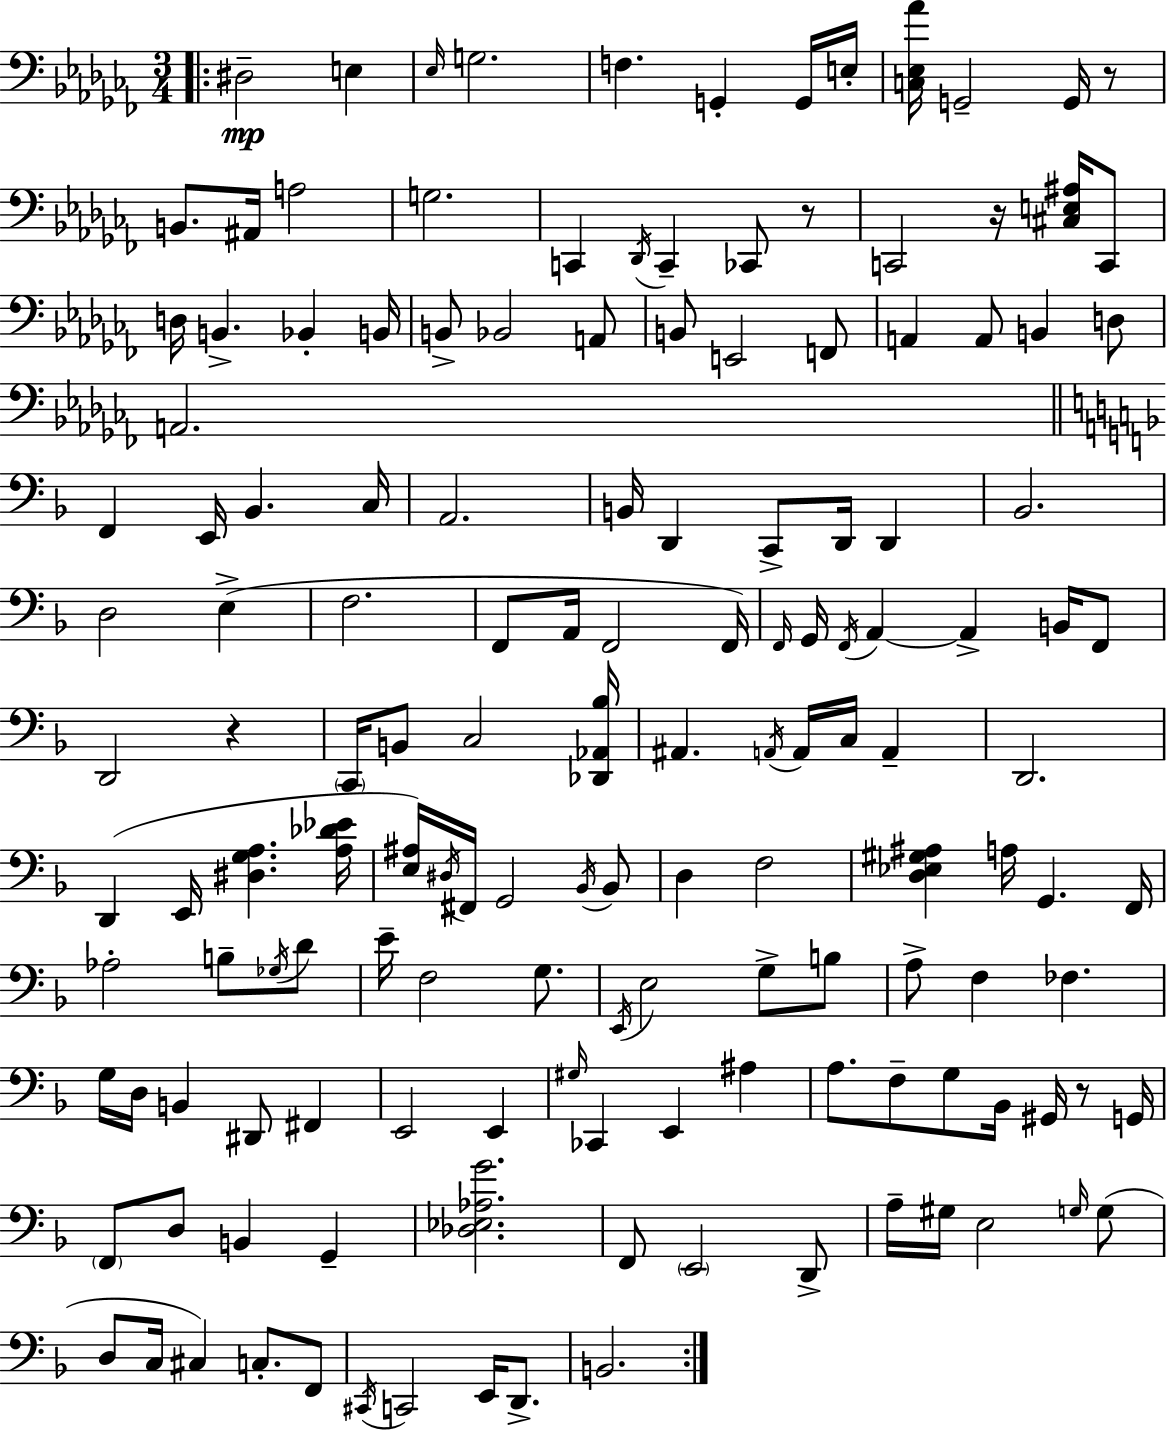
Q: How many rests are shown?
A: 5